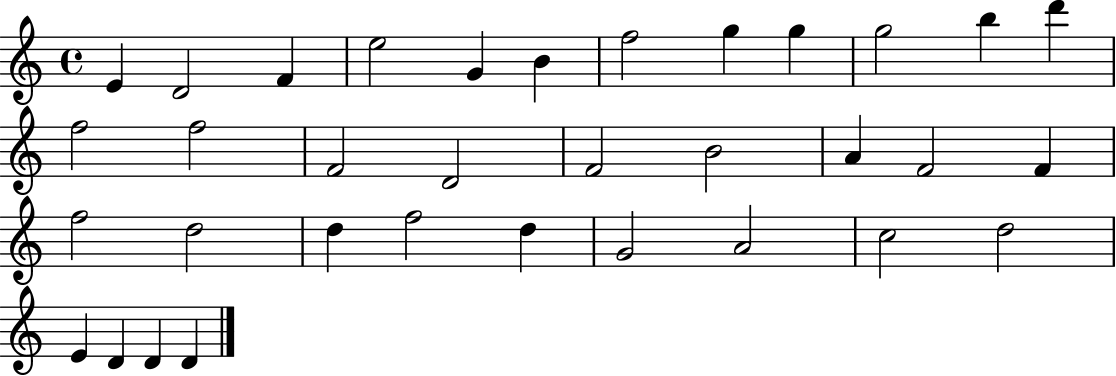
{
  \clef treble
  \time 4/4
  \defaultTimeSignature
  \key c \major
  e'4 d'2 f'4 | e''2 g'4 b'4 | f''2 g''4 g''4 | g''2 b''4 d'''4 | \break f''2 f''2 | f'2 d'2 | f'2 b'2 | a'4 f'2 f'4 | \break f''2 d''2 | d''4 f''2 d''4 | g'2 a'2 | c''2 d''2 | \break e'4 d'4 d'4 d'4 | \bar "|."
}